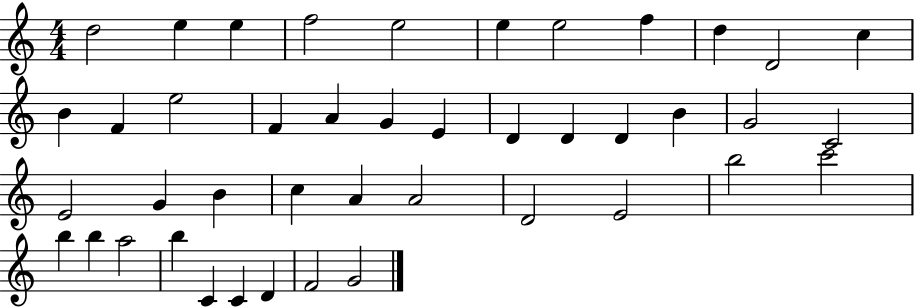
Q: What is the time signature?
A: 4/4